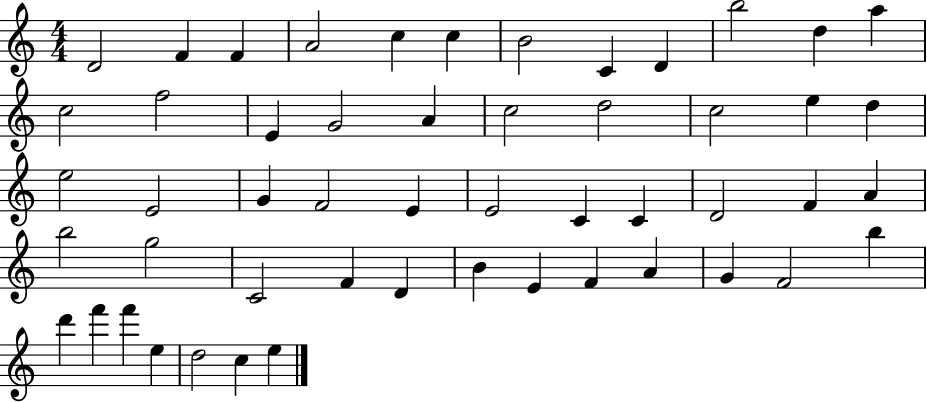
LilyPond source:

{
  \clef treble
  \numericTimeSignature
  \time 4/4
  \key c \major
  d'2 f'4 f'4 | a'2 c''4 c''4 | b'2 c'4 d'4 | b''2 d''4 a''4 | \break c''2 f''2 | e'4 g'2 a'4 | c''2 d''2 | c''2 e''4 d''4 | \break e''2 e'2 | g'4 f'2 e'4 | e'2 c'4 c'4 | d'2 f'4 a'4 | \break b''2 g''2 | c'2 f'4 d'4 | b'4 e'4 f'4 a'4 | g'4 f'2 b''4 | \break d'''4 f'''4 f'''4 e''4 | d''2 c''4 e''4 | \bar "|."
}